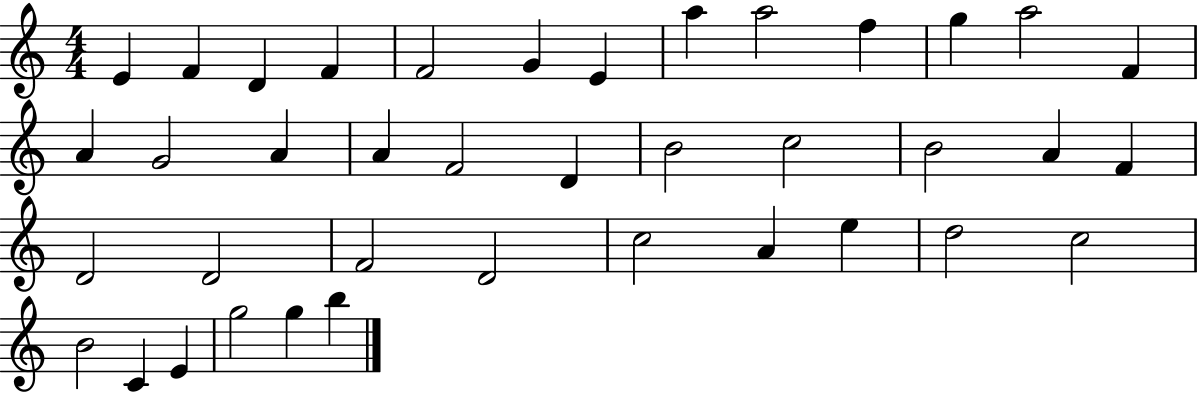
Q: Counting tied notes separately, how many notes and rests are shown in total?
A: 39